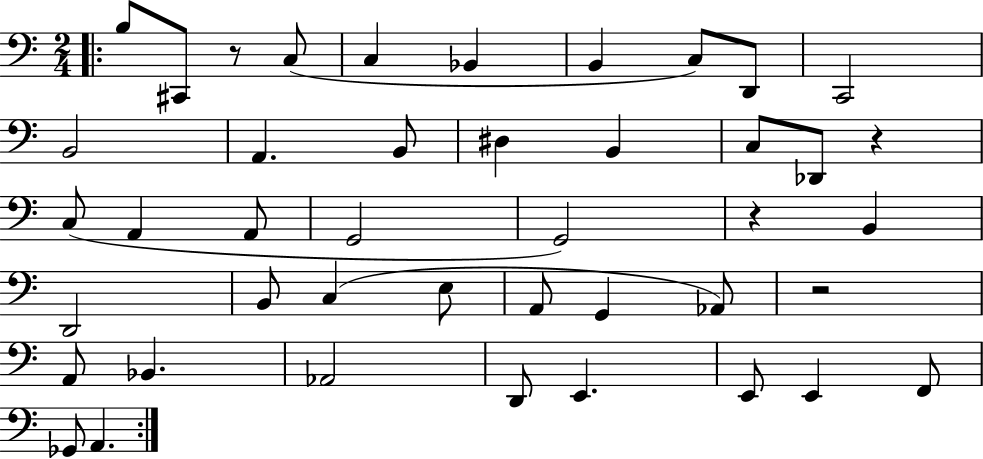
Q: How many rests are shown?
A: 4